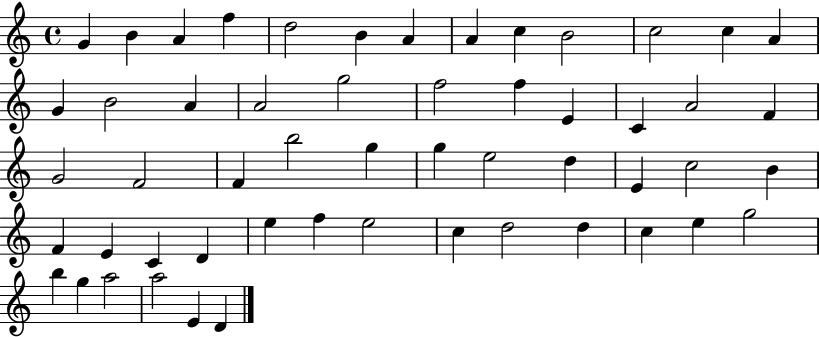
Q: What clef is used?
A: treble